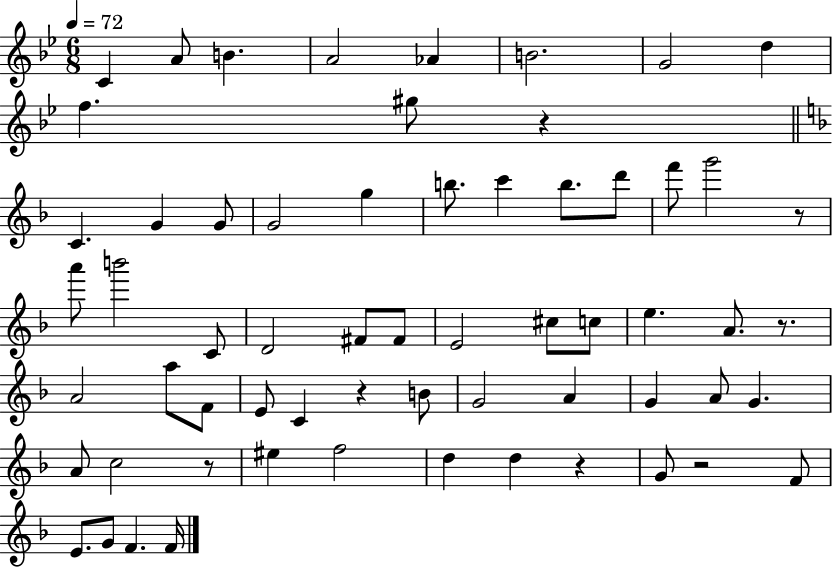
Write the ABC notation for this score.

X:1
T:
M:6/8
L:1/8
Q:1/4=72
K:Bb
C2 A =B3 | A4 _A2 | =B6 | G4 d2 |
f3 ^g z2 ||
K:F
C3 G2 G | G4 g2 | =b3/2 c'2 =b3/2 d' | f' g'4 z |
a' =b'4 C | D4 ^F ^F | E4 ^c =c | e3 A3/2 z3/2 |
A4 a F | E C2 z2 =B | G4 A2 | G2 A G3 |
A c4 z | ^e2 f4 | d2 d2 z2 | G z4 F |
E3/2 G F3 F/2 |]